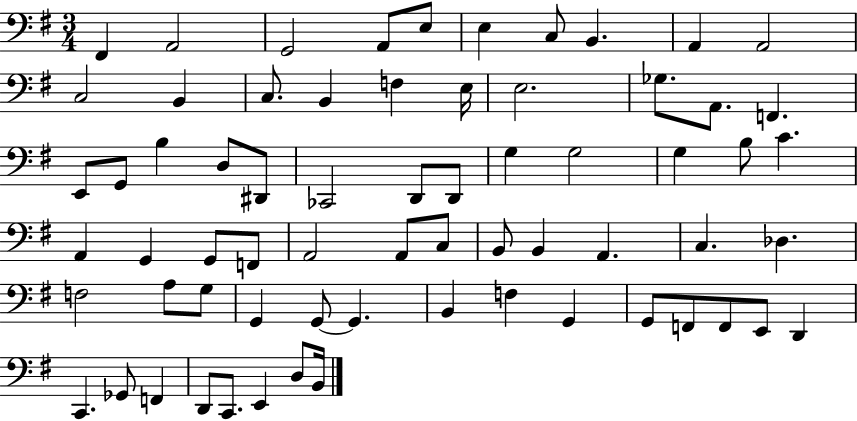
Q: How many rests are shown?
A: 0